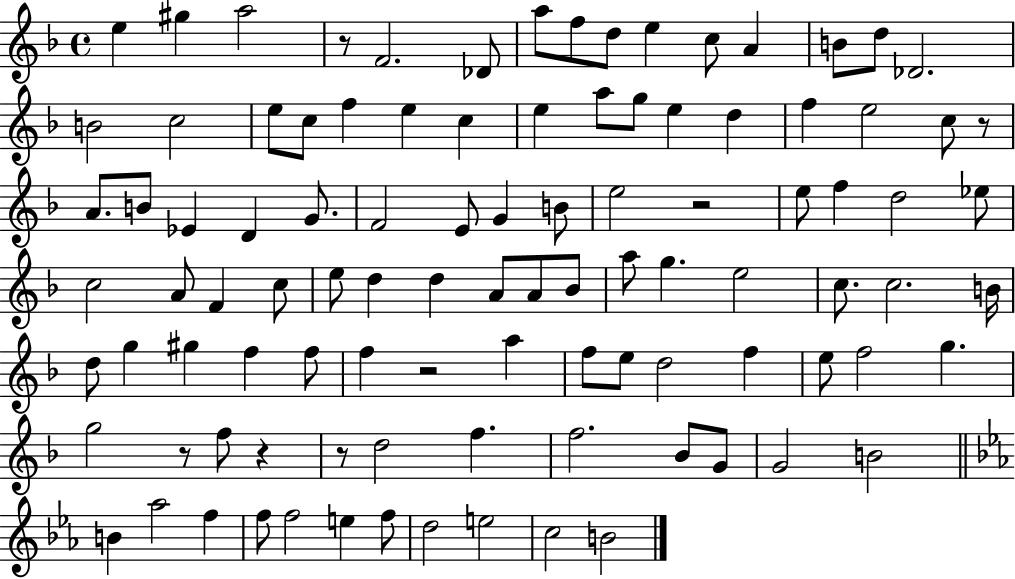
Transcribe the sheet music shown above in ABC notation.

X:1
T:
M:C
L:1/8
K:F
e2 ^g2 a4 | z F6 _D | a f d e2 c A2 | =B d _D6 |
=B4 c4 | e c f2 e2 c2 | e2 a g e2 d2 | f2 e4 c z |
A3/2 =B _E2 D2 G3/2 | F4 E G2 =B | e4 z4 | e f2 d4 _e |
c4 A F2 c | e d2 d2 A A B | a g3 e4 | c3/2 c6 =B/2 |
d g2 ^g2 f2 f | f2 z4 a2 | f e d4 f2 | e f4 g3 |
g4 z f z2 | z d4 f3 | f6 B G | G4 =B4 ||
K:Eb
=B2 a4 f2 | f f4 =e2 f | d4 =e4 | c4 =B4 |]